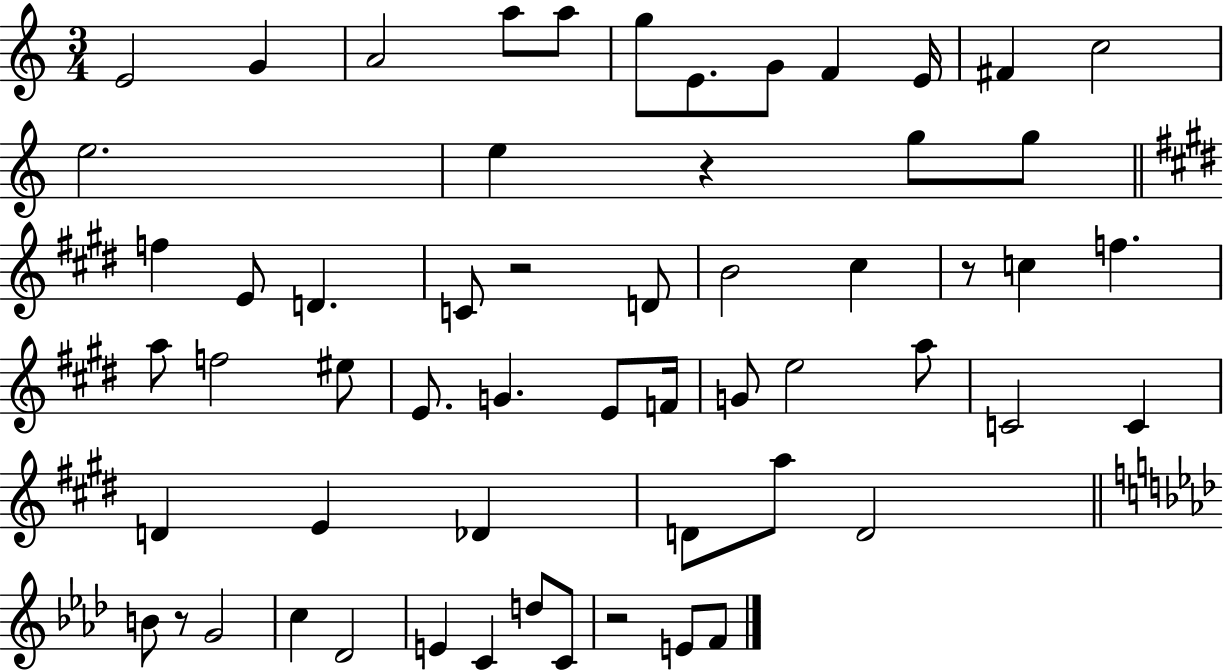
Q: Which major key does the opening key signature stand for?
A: C major